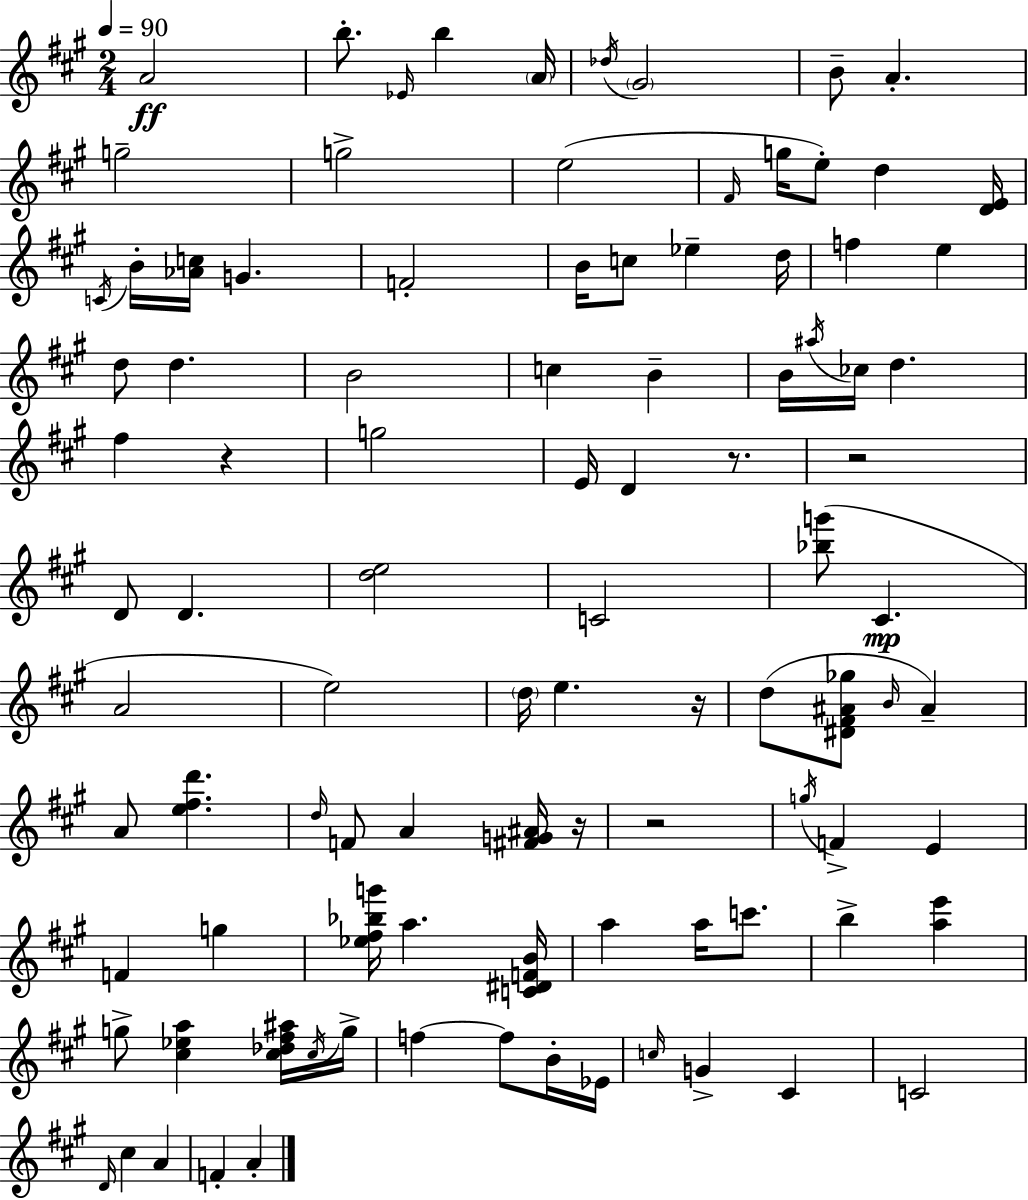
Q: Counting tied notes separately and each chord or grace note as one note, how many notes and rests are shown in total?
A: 98